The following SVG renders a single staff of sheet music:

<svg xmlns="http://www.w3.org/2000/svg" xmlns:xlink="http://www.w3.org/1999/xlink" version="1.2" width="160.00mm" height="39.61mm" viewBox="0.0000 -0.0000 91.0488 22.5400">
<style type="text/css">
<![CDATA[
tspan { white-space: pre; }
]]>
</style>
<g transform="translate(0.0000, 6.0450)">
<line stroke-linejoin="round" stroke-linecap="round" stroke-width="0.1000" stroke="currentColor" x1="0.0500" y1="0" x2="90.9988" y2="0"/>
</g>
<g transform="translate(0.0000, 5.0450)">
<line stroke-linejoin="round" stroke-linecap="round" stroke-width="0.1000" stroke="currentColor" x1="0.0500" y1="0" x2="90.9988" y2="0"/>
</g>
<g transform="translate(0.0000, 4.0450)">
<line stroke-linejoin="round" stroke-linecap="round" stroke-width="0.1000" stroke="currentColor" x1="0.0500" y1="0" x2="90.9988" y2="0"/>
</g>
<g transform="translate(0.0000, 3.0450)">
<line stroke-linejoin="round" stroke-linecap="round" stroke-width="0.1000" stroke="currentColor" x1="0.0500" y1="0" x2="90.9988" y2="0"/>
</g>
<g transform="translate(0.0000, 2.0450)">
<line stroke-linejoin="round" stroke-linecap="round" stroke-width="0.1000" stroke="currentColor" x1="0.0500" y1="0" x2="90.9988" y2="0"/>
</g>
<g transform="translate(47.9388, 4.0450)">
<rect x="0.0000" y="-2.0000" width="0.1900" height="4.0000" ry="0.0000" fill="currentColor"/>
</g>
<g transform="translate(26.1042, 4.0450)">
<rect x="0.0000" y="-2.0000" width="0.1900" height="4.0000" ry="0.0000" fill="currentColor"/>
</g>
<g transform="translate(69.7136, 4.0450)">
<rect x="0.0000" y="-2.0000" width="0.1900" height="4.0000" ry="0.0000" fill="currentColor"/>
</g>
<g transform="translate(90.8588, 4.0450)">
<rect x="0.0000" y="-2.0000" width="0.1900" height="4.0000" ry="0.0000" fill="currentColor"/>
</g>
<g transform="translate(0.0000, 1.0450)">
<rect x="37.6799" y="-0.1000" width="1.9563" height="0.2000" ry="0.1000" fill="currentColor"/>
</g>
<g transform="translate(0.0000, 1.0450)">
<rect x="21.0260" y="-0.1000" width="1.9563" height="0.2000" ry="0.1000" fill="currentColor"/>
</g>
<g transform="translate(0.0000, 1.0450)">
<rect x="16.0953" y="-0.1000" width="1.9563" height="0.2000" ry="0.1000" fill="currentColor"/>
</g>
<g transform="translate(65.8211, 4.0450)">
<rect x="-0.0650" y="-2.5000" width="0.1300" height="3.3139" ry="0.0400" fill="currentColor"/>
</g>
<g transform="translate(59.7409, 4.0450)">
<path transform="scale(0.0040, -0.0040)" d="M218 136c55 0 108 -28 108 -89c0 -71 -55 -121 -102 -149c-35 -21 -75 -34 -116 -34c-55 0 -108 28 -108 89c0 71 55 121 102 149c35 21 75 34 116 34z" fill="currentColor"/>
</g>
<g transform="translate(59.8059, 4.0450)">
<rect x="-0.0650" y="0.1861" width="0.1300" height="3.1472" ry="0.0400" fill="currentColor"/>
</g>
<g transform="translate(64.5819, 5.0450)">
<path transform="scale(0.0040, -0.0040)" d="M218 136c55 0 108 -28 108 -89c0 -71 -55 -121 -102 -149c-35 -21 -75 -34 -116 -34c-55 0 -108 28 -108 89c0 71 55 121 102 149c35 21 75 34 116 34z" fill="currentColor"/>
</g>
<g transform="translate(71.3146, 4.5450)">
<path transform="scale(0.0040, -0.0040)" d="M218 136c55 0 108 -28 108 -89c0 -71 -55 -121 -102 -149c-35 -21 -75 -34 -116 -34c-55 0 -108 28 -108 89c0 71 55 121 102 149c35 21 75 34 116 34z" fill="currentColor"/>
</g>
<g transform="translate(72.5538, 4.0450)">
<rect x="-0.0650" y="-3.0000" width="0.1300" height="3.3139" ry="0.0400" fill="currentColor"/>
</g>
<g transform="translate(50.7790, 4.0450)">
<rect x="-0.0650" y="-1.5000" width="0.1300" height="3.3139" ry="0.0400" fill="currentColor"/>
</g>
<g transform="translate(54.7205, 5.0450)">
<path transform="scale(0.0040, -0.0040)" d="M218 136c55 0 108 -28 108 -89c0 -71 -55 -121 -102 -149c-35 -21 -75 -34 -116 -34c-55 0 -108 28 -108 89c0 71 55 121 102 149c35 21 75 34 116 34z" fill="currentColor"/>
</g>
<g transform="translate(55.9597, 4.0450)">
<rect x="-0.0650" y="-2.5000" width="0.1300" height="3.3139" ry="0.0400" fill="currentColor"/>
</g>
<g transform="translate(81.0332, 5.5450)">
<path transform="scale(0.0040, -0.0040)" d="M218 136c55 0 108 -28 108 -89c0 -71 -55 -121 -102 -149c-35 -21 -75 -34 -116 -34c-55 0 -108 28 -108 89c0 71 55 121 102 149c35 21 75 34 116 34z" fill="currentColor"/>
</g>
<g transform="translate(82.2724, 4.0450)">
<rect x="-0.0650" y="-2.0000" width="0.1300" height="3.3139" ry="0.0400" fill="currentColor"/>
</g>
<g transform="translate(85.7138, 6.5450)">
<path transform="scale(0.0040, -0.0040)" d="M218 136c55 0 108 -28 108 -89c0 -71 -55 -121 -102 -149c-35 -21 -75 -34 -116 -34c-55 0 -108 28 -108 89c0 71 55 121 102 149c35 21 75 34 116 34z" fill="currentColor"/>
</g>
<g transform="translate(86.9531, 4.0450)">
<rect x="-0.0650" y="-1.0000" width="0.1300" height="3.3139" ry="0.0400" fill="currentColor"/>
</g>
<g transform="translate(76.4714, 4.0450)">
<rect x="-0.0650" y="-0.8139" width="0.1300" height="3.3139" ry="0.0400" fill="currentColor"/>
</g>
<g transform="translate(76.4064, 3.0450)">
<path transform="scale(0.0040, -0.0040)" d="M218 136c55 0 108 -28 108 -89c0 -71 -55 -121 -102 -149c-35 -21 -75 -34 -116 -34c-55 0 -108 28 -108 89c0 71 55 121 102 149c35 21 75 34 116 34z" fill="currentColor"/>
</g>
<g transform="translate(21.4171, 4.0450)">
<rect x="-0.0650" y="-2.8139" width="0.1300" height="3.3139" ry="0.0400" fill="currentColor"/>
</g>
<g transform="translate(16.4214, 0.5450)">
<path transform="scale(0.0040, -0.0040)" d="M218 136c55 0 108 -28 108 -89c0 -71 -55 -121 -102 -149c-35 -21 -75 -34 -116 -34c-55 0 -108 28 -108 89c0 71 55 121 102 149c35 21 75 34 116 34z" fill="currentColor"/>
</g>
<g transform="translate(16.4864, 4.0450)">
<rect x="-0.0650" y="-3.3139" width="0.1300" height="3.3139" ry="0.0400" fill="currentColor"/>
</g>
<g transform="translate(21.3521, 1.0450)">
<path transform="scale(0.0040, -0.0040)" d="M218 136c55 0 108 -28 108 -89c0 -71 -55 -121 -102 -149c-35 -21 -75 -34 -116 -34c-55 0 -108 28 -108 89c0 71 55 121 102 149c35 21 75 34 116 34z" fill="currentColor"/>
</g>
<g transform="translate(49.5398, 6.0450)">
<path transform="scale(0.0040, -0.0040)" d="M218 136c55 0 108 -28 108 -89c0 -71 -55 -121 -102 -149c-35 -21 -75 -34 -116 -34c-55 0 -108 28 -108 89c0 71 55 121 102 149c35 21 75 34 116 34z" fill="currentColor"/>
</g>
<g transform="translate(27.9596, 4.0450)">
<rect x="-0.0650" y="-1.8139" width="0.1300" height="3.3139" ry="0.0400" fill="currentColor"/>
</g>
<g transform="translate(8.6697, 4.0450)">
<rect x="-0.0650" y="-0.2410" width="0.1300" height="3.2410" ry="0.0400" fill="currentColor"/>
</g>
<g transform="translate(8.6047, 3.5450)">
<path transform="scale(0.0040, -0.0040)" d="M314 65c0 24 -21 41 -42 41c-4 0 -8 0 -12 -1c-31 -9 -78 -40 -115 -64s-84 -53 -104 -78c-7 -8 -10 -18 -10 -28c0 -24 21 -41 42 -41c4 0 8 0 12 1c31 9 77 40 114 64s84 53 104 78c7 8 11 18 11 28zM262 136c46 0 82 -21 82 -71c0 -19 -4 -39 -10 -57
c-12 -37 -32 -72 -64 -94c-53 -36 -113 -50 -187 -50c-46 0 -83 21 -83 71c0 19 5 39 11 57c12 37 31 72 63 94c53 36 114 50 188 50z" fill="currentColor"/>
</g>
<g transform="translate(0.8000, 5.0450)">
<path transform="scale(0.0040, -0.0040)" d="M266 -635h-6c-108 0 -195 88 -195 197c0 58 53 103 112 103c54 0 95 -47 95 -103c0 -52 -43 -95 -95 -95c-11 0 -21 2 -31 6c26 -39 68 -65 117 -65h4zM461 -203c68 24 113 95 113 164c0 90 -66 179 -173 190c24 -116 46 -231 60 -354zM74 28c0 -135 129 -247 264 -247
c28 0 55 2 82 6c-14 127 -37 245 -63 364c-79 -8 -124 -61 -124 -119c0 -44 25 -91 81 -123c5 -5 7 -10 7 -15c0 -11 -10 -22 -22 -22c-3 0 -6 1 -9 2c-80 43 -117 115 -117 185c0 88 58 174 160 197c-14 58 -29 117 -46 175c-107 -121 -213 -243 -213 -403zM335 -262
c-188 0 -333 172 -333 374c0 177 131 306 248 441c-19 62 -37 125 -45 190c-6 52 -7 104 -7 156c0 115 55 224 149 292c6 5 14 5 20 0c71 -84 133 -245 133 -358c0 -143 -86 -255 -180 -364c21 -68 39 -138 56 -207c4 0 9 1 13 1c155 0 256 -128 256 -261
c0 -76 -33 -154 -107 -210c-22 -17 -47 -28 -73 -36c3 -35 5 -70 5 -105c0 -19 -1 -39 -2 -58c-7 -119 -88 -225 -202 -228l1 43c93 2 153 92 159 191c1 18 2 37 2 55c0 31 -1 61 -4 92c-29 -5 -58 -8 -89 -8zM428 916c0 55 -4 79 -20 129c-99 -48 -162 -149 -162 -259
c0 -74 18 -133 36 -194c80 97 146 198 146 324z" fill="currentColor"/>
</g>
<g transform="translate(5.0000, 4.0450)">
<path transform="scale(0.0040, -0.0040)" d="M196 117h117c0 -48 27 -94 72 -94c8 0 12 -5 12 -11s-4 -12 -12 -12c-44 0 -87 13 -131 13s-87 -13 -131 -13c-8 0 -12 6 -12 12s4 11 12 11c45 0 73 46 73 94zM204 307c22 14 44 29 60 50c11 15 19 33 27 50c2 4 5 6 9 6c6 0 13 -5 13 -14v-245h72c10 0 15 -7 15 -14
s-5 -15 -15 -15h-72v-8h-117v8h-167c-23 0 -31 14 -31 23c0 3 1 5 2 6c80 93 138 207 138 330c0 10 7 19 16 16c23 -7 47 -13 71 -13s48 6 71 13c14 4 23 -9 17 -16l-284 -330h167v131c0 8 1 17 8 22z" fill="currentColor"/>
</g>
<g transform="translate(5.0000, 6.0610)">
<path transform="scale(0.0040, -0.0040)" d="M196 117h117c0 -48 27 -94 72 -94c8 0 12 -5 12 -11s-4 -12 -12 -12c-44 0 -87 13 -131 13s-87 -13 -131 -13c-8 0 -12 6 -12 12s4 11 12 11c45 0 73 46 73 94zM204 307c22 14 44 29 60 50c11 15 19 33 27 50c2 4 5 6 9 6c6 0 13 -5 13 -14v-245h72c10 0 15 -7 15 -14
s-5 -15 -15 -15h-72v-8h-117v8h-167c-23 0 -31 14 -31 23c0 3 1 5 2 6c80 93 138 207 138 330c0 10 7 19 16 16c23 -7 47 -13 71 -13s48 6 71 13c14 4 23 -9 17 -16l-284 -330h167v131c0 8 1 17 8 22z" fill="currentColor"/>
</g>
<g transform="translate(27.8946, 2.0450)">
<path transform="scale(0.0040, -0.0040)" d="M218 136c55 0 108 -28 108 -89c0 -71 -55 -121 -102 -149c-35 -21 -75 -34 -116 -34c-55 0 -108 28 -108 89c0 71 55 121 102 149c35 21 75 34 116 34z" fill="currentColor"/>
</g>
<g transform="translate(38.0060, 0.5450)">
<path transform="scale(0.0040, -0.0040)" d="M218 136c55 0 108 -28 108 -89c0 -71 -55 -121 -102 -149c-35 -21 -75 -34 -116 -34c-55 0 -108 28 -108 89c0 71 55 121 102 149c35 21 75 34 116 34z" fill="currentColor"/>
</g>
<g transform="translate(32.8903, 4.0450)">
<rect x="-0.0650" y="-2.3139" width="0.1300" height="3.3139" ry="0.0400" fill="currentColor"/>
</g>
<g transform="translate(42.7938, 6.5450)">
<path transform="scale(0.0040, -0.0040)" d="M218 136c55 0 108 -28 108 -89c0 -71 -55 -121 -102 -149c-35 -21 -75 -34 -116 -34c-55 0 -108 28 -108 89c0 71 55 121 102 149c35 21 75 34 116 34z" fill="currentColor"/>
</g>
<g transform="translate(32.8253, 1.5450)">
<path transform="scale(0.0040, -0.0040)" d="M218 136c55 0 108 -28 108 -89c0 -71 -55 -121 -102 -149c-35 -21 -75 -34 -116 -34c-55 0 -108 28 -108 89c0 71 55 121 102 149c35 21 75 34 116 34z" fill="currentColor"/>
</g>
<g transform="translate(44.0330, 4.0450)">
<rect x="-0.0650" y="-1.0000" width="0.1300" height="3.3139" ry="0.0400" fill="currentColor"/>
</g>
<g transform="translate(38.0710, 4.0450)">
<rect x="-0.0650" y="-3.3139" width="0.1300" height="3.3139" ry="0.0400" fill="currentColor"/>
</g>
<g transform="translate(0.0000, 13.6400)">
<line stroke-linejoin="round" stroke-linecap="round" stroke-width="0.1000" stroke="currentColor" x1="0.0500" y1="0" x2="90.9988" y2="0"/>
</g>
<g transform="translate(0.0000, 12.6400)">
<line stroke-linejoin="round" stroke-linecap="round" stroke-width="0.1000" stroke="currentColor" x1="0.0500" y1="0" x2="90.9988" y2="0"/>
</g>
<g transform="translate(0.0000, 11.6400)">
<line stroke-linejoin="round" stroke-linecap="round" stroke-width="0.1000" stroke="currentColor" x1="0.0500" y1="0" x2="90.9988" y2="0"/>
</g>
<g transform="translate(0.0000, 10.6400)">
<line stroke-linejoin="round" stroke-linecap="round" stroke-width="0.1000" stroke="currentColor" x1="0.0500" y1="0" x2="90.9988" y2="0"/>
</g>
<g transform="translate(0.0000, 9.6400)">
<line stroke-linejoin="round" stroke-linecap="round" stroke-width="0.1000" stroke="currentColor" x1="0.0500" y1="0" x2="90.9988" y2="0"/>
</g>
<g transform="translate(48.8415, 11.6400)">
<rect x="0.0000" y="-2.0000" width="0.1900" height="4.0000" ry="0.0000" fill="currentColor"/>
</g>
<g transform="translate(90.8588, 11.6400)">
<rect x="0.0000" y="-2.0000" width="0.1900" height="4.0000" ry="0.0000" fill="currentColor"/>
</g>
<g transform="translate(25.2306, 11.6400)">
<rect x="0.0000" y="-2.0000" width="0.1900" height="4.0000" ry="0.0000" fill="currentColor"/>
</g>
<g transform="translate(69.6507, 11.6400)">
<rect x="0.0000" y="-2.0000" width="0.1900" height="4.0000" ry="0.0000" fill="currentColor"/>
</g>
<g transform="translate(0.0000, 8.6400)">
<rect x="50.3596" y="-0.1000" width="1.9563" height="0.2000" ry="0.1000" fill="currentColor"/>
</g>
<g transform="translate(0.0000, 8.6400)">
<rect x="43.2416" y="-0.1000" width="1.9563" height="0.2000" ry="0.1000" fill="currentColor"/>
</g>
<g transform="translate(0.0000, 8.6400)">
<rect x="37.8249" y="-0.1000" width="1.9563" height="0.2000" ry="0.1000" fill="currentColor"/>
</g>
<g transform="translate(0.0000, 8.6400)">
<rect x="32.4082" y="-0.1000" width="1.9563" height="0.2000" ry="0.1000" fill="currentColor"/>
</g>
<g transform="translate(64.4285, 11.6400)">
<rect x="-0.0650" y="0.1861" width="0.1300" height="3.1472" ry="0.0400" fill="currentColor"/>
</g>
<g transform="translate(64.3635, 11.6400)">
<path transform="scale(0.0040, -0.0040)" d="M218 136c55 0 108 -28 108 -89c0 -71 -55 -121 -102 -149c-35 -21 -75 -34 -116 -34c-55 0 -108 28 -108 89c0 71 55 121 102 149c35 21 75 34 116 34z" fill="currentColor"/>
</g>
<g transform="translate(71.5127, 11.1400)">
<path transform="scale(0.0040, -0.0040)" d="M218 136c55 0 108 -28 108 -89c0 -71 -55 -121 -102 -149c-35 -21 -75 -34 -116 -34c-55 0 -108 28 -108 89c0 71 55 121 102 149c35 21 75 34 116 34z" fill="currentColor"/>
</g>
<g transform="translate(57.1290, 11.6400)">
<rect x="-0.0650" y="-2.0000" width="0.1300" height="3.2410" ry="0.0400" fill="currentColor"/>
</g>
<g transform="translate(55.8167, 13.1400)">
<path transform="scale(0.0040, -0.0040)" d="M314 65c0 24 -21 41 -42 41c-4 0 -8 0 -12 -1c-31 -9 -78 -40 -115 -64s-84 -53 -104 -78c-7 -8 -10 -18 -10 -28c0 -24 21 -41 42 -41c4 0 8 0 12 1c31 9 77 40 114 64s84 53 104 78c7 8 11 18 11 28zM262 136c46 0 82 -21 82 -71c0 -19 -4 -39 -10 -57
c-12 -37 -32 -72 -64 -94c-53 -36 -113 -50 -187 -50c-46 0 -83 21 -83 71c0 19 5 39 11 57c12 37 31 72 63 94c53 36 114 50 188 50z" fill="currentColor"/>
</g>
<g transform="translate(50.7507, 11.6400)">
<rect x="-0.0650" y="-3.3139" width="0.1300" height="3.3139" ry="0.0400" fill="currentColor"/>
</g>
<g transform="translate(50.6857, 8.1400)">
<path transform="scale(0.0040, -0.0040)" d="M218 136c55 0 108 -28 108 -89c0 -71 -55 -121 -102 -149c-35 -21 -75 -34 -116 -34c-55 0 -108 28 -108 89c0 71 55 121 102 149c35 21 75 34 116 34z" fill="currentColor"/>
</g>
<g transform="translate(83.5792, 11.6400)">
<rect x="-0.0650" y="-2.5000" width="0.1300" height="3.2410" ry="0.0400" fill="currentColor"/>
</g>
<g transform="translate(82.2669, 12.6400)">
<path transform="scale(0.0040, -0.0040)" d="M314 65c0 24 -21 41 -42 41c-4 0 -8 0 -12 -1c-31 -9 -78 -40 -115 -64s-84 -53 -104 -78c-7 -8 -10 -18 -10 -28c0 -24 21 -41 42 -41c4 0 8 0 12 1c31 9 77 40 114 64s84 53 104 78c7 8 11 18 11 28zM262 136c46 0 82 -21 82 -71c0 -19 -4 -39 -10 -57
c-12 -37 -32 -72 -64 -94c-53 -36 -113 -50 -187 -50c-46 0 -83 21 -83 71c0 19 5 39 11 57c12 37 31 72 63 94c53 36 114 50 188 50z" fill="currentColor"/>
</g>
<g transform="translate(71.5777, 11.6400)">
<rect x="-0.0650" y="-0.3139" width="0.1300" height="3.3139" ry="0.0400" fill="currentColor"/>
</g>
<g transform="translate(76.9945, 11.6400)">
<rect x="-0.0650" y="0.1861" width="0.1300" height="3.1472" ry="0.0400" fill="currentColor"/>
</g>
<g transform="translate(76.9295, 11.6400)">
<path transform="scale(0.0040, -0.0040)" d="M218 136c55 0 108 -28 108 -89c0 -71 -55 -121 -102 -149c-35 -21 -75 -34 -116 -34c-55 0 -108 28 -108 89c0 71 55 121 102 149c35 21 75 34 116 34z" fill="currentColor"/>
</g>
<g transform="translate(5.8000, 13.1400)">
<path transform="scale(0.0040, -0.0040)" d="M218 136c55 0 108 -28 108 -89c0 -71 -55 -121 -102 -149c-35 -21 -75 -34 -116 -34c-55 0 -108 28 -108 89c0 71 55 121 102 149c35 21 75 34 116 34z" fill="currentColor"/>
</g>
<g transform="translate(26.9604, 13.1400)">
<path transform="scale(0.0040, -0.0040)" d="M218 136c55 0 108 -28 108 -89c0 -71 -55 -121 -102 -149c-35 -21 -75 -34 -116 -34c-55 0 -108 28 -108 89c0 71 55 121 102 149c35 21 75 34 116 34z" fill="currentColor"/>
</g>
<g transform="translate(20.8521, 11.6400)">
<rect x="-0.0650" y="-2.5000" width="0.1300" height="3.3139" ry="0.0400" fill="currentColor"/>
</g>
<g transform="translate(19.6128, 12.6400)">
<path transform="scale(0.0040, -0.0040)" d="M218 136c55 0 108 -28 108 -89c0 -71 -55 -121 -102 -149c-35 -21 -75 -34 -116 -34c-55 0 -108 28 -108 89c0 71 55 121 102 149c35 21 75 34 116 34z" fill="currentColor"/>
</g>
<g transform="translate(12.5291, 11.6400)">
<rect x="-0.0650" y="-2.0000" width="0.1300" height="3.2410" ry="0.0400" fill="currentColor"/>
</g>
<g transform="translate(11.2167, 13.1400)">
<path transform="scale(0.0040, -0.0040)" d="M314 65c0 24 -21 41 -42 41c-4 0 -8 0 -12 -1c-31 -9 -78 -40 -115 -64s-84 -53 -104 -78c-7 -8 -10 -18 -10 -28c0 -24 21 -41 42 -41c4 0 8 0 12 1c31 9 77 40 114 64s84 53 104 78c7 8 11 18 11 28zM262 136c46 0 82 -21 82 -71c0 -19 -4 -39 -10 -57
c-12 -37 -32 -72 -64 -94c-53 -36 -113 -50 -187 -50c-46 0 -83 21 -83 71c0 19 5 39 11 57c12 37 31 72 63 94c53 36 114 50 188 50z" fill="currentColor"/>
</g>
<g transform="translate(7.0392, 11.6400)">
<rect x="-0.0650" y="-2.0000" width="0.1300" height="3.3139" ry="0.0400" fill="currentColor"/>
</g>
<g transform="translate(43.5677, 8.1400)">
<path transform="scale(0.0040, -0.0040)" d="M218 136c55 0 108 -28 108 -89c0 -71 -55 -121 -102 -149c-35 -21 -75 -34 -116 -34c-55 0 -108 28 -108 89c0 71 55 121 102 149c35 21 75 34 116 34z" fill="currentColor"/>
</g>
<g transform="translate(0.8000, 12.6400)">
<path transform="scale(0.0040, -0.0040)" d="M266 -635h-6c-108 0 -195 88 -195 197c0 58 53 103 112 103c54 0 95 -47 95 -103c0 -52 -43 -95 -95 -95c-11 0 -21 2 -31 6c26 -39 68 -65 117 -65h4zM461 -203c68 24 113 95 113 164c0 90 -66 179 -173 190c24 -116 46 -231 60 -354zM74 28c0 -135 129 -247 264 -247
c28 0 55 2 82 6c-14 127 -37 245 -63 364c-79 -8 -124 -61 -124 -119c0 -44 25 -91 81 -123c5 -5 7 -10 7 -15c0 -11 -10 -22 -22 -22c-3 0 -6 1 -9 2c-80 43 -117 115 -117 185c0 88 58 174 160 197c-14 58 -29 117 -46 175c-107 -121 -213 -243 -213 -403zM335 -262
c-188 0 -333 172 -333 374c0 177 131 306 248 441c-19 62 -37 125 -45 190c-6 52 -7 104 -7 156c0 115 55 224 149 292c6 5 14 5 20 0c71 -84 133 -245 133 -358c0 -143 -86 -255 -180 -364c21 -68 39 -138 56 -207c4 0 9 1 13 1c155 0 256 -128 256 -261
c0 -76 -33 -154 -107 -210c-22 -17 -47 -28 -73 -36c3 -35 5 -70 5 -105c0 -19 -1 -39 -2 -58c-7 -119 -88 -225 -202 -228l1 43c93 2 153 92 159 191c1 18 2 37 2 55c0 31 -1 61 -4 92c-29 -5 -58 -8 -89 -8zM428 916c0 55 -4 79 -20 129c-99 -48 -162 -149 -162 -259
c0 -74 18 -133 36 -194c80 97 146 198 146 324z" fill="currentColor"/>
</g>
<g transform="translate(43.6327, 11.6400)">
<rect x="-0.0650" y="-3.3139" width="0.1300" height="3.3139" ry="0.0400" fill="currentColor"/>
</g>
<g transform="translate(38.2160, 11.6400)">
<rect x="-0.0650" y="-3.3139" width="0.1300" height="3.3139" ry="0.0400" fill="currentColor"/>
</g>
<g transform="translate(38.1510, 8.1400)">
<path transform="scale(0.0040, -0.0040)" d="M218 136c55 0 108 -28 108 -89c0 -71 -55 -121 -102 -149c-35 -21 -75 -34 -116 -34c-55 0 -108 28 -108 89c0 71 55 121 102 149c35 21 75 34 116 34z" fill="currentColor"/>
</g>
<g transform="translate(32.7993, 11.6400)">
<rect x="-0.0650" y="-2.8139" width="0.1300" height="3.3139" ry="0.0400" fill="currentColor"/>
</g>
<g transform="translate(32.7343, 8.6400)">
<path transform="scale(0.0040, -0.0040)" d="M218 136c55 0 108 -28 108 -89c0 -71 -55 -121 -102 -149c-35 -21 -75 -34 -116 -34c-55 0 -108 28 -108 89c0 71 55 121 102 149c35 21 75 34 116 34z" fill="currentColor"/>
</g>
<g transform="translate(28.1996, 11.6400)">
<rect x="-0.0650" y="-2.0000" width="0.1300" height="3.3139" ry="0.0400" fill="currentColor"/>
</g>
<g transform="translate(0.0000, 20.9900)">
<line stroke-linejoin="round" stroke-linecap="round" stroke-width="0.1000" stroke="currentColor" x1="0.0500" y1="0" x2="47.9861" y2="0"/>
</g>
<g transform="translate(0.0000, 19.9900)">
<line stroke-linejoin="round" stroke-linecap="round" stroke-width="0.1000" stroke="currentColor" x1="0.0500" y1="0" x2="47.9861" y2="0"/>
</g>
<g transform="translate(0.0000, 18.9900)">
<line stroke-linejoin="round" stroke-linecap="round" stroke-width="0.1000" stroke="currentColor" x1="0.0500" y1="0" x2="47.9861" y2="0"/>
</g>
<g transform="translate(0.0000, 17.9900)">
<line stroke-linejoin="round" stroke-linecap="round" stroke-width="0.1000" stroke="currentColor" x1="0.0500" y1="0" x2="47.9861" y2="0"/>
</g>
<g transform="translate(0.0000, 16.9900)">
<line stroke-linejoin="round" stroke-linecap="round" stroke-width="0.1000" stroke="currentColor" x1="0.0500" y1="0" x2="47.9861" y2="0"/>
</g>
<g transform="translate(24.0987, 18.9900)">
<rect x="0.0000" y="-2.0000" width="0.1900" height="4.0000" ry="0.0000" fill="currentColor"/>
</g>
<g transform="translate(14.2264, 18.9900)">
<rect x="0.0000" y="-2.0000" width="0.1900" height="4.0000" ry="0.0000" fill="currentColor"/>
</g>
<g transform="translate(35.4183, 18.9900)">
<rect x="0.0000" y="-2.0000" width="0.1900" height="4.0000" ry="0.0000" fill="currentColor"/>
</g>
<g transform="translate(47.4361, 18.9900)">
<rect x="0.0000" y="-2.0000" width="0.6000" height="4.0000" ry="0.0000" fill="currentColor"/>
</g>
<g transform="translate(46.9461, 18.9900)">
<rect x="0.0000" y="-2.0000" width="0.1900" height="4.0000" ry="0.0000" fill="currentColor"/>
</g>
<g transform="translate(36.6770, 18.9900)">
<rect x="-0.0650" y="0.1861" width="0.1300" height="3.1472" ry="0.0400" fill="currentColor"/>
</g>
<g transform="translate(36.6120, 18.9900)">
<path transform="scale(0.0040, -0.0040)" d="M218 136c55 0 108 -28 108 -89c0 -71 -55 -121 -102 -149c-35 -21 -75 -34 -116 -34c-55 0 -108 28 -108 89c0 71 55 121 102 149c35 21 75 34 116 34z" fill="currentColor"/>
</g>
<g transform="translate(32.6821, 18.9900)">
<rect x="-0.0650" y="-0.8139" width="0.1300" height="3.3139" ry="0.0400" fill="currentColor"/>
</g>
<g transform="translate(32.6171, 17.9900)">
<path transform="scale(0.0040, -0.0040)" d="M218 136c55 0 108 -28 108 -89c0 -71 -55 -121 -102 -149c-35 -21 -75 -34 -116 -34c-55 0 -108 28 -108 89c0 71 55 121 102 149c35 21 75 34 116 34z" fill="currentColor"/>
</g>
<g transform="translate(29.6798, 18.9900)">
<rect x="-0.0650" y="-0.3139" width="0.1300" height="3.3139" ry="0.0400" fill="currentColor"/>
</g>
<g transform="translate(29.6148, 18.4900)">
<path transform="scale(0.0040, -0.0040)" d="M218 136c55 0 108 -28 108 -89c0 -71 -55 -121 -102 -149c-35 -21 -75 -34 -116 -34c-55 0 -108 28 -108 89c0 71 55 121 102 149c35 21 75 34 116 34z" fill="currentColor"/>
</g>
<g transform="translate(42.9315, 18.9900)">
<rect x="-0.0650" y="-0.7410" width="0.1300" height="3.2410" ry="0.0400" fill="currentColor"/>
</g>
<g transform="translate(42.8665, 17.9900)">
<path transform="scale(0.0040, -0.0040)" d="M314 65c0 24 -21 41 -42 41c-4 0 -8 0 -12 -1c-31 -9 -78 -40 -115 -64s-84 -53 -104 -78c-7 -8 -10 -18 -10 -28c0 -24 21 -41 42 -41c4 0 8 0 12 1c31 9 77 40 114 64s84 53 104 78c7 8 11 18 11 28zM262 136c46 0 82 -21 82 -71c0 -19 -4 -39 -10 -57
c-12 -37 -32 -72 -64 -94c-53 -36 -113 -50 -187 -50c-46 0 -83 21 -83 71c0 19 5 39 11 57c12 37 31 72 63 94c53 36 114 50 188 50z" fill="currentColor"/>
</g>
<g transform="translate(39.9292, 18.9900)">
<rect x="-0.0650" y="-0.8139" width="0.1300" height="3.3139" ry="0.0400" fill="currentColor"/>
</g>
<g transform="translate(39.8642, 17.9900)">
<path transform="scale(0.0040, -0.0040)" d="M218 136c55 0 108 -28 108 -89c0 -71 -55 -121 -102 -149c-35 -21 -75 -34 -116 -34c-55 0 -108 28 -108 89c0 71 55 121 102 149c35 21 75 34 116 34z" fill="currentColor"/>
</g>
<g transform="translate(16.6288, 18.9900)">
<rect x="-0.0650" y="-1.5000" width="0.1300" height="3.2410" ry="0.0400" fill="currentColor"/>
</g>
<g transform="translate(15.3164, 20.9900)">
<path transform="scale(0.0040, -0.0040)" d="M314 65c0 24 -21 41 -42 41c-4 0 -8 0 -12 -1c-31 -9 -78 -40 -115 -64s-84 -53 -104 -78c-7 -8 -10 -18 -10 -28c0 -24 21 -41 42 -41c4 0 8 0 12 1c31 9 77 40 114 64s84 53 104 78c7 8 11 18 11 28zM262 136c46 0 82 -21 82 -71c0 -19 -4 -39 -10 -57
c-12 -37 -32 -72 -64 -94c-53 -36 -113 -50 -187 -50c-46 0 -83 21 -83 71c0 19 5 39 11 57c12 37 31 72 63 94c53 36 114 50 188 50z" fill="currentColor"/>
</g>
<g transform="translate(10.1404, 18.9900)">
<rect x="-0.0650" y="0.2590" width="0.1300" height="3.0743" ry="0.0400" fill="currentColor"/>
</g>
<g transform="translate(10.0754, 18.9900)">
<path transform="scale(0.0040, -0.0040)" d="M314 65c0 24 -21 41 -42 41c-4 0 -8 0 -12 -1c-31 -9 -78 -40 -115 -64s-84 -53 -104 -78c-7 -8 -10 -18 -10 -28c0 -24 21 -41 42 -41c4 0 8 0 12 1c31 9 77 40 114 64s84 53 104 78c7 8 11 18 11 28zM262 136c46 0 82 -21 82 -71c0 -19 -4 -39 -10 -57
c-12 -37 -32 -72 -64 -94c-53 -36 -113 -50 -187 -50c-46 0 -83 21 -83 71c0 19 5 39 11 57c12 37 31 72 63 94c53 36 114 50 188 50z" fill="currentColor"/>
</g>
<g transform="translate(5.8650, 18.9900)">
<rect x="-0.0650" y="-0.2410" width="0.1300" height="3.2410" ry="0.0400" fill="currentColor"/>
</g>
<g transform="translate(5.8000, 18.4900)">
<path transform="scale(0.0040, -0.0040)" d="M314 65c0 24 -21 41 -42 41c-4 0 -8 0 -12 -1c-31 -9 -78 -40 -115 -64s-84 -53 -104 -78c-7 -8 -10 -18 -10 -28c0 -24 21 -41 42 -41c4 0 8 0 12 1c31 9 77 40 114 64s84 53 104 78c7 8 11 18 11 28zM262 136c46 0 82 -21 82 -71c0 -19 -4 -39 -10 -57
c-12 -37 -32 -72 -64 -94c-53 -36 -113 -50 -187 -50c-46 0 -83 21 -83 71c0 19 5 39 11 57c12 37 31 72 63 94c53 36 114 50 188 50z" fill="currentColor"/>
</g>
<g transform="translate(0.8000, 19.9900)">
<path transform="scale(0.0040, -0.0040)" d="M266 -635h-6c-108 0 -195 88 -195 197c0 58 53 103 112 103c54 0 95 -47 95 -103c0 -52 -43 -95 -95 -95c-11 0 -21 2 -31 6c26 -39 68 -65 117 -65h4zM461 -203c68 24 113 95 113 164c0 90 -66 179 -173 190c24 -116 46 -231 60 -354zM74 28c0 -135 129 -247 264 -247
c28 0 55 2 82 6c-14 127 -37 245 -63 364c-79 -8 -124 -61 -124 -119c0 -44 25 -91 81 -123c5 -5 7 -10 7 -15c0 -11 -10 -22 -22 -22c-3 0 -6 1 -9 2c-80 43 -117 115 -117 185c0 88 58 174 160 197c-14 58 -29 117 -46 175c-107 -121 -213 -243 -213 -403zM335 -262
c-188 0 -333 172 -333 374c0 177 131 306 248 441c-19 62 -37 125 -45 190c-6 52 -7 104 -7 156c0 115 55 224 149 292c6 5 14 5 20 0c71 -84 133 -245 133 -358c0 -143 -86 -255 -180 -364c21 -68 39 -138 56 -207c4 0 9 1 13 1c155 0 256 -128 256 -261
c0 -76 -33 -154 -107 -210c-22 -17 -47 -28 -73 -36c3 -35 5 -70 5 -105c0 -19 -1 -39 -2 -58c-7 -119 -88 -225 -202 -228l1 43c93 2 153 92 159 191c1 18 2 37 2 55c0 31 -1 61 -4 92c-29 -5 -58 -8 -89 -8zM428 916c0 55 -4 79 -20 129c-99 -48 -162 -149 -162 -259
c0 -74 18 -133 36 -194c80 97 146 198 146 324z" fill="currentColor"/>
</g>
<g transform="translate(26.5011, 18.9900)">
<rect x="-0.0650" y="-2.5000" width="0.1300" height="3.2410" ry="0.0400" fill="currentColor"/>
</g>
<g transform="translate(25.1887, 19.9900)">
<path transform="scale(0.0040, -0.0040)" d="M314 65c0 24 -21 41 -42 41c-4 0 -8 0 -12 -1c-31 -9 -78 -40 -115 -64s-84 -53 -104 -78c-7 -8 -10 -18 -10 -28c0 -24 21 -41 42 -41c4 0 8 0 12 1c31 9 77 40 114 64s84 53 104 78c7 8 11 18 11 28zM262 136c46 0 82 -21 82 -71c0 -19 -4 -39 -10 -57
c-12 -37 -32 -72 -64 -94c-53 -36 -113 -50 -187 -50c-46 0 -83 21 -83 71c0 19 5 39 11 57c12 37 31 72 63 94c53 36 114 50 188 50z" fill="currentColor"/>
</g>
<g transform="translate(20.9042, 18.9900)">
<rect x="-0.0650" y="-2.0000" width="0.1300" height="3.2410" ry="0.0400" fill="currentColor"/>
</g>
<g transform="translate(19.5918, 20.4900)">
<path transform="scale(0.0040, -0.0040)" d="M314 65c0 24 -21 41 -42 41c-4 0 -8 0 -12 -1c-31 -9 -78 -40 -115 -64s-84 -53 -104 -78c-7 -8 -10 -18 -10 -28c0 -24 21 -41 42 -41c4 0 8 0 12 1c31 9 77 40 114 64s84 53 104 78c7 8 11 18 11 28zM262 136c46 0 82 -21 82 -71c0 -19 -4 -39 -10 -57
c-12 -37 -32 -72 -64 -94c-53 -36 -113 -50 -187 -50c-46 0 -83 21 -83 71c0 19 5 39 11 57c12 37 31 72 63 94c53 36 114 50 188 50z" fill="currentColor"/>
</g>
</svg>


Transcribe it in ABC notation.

X:1
T:
M:4/4
L:1/8
K:C
c4 b2 a2 | f2 g2 b2 D2 | E2 G2 B2 G2 | A2 d2 F2 D2 |
F2 F4 G2 | F2 a2 b2 b2 | b2 F4 B2 | c2 B2 G4 |
c4 B4 | E4 F4 | G4 c2 d2 | B2 d2 d4 |]